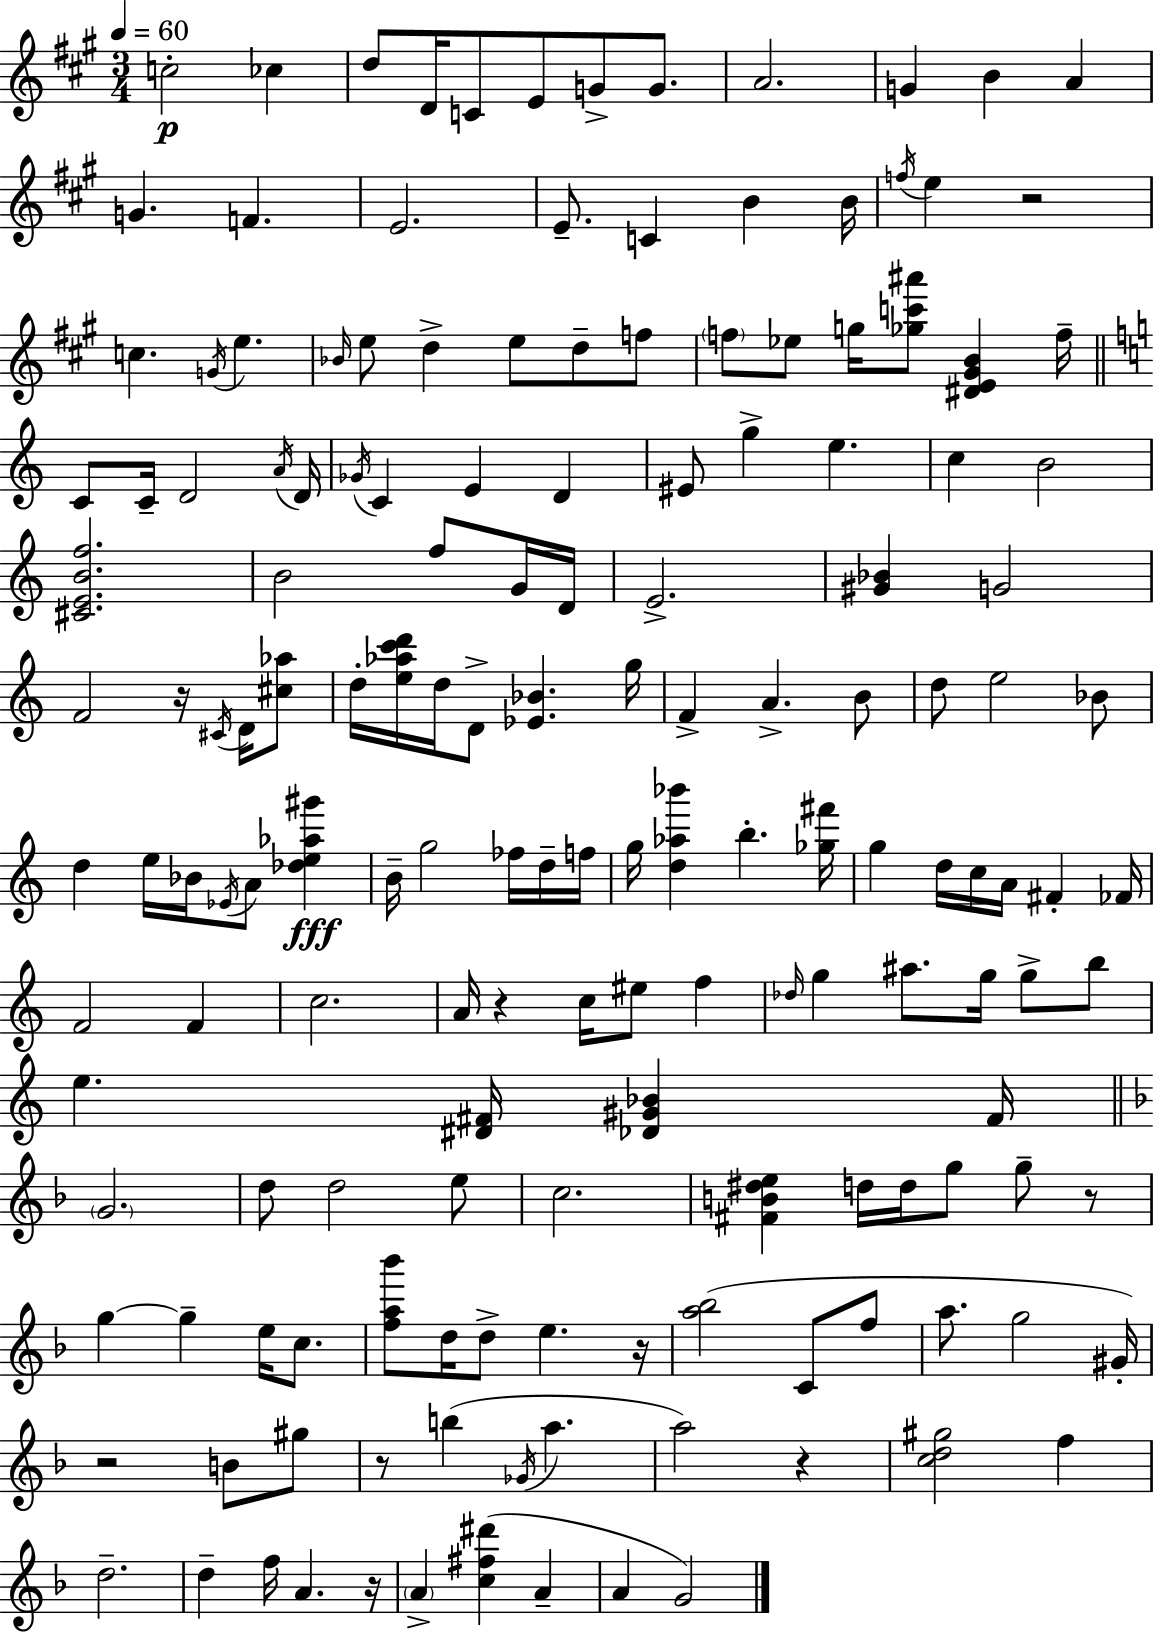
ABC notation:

X:1
T:
M:3/4
L:1/8
Q:1/4=60
K:A
!p!.=c4 _c2 | d D/2 =C E !accent!=G =G3/2 | A6 | =G2 B2 A2 |
=G3 =F3 | E6 | !tenuto!E3/2 =C2 B2 B/2 | {/=f/2} e2 z4 |
=c3 {/=G/2} e3 | {_B/2} e !accent!d2 e !tenuto!d =f | =f _e =g/2 [_g=c'^a'] [^D=E^GB]2 !tenuto!=f/2 ||
K:C
C !tenuto!C/2 D4 {/A/2} D/2 | {/_G/2} C2 E2 D2 | ^E !accent!g2 =e3 | c2 B4 |
[^CEBf]6 | B4 f G/2 D/2 | !accent!E6 | [^G_B]2 =G4 |
F4 z/2 {/^C/2} D/2 [^c_a] | .d/2 [e_ac'd']/2 d/2 !accent!D [_E_B]3 g/2 | !accent!F2 !accent!A3 B | d e4 _B |
d2 e/2 _B/2 {/_E/2} A !fff![_d=e_a^g']2 | !tenuto!B/2 g4 _f/2 !tenuto!d/2 =f/2 | g/2 [d_a_b']2 .=b3 [_g^f']/2 | g2 d/2 c/2 A/2 .^F2 _F/2 |
F4 F2 | c6 | A/2 z2 c/2 ^e f2 | {_d/2} g2 ^a3/2 g/2 !accent!g b |
e3 [^D^F]/2 [_D^G_B]2 ^F/2 ||
K:F
G6 | d d4 e | c6 | [^F=B^de]2 =d/2 =d/2 g !tenuto!g z |
g2- !tenuto!g2 e/2 c3/2 | [fab'] d/2 !accent!d e3 z/2 | ([ab]4 C f | a3/2 g4 .^G/2) |
z4 =B ^g | z (=b2 {/_G/2} a3 | a4) z2 | [cd^g]4 f2 |
!tenuto!d6 | !tenuto!d2 f/2 A3 z/2 | !accent!A2 ([c^f^d']2 !tenuto!A2 | A2 G4) |]